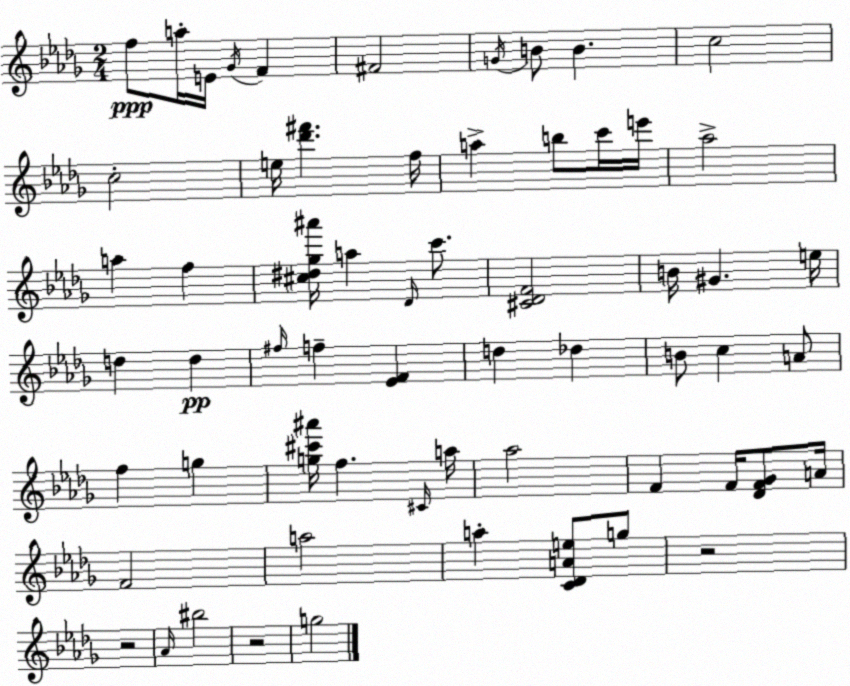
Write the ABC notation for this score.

X:1
T:
M:2/4
L:1/8
K:Bbm
!ppp!f .=a/2 =E/2 {/G/2} F2 | ^F4 | {/=G/2} =B =B3 | c4 |
.c4 | =e/2 [d'^f']3 =f/2 | !accent!=a2 =b c'/2 =e'/2 | !accent!a4 |
=a2 f2 | [^c^dg^a']/2 =a2 {_D/2} =c'3/2 | [^CDF]4 | =B/2 ^G3 =e/2 |
=d2 !pp!=d2 | {^f/2} !tenuto!=f2 [E=F]2 | =d2 _d2 | =B c2 =A |
f2 =g2 | [=g^c'^a']/2 f3 {^C/2} =a/2 | a4 | F2 F/2 [DFG] =A/2 |
F4 | =a4 | .=a2 [CD=A=e] =g | z4 |
z4 | {A/2} ^b4 | z4 | =g4 |]